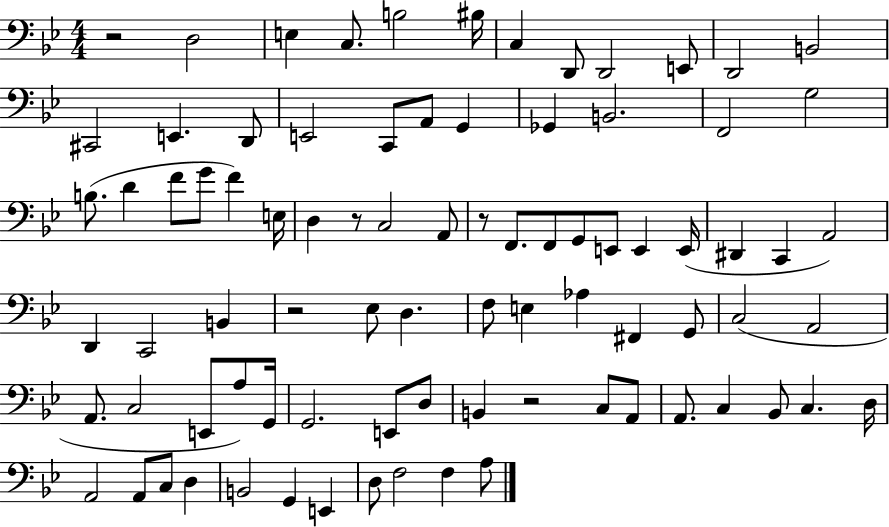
X:1
T:
M:4/4
L:1/8
K:Bb clef=bass
z4 D,4 | =E,2 C,3/2 =B,4 ^B,/2 | C,2 D,, D,,4 =E,, | D,,4 =B,,4 |
^C,,4 =E,,3 D,, | =E,,4 C,, A,, G,,2 | _G,,2 =B,,6 | F,,4 G,4 |
(=B,3/2 D2 F G F2) =E,/2 | D,2 z C,4 A,, | z F,,3/2 F,, G,, =E,, =E,,2 (=E,,/2 | ^D,,2 C,,2 A,,4) |
D,,2 C,,4 =B,,2 | z4 E, D,3 | F, =E,2 _A,2 ^F,,2 G,, | (C,4 A,,4 |
A,,3/2 C,4 =E,, A,) G,,/2 | G,,6 =E,, D, | =B,,2 z4 C, A,, | A,,3/2 C,2 B,, C,3 D,/2 |
A,,4 A,, C, D,2 | =B,,4 G,,2 =E,,2 | D, F,4 F,2 A, |]